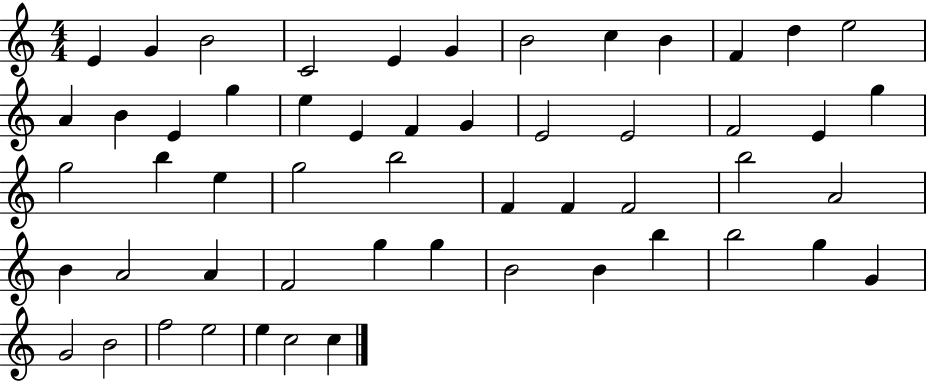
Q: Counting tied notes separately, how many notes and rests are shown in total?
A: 54